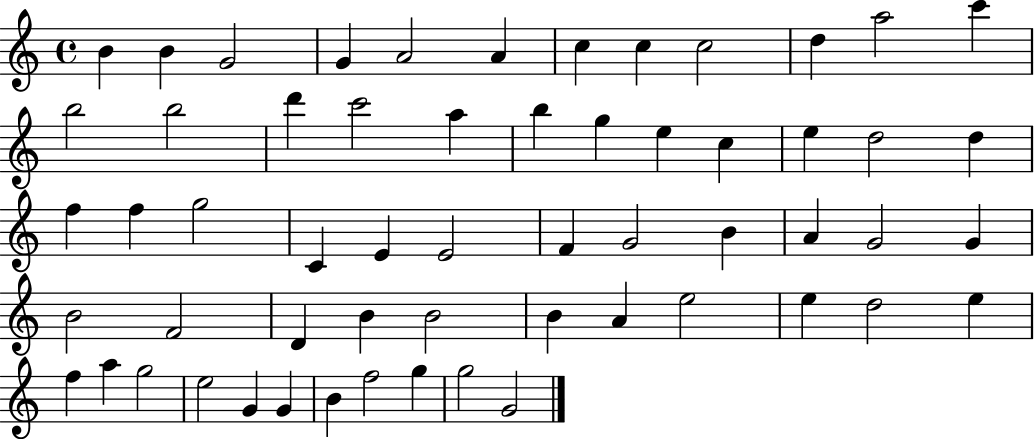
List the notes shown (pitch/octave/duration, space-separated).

B4/q B4/q G4/h G4/q A4/h A4/q C5/q C5/q C5/h D5/q A5/h C6/q B5/h B5/h D6/q C6/h A5/q B5/q G5/q E5/q C5/q E5/q D5/h D5/q F5/q F5/q G5/h C4/q E4/q E4/h F4/q G4/h B4/q A4/q G4/h G4/q B4/h F4/h D4/q B4/q B4/h B4/q A4/q E5/h E5/q D5/h E5/q F5/q A5/q G5/h E5/h G4/q G4/q B4/q F5/h G5/q G5/h G4/h